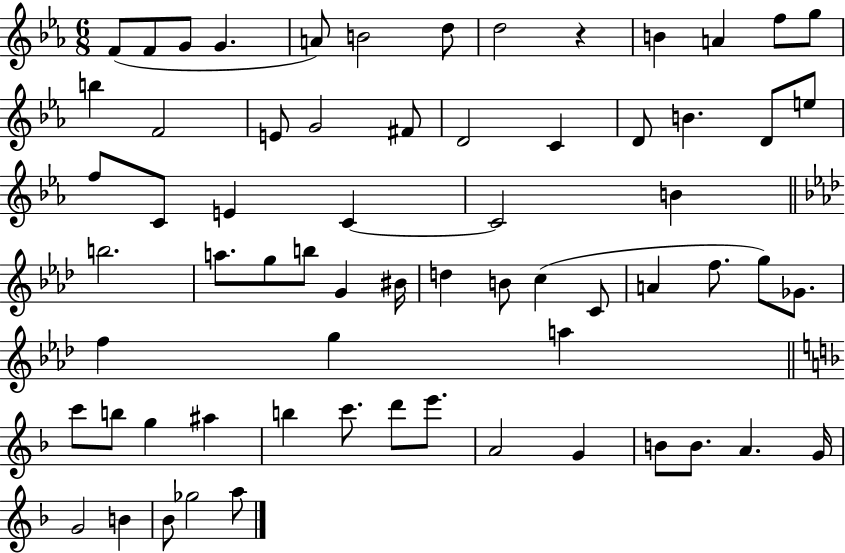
{
  \clef treble
  \numericTimeSignature
  \time 6/8
  \key ees \major
  f'8( f'8 g'8 g'4. | a'8) b'2 d''8 | d''2 r4 | b'4 a'4 f''8 g''8 | \break b''4 f'2 | e'8 g'2 fis'8 | d'2 c'4 | d'8 b'4. d'8 e''8 | \break f''8 c'8 e'4 c'4~ | c'2 b'4 | \bar "||" \break \key aes \major b''2. | a''8. g''8 b''8 g'4 bis'16 | d''4 b'8 c''4( c'8 | a'4 f''8. g''8) ges'8. | \break f''4 g''4 a''4 | \bar "||" \break \key f \major c'''8 b''8 g''4 ais''4 | b''4 c'''8. d'''8 e'''8. | a'2 g'4 | b'8 b'8. a'4. g'16 | \break g'2 b'4 | bes'8 ges''2 a''8 | \bar "|."
}